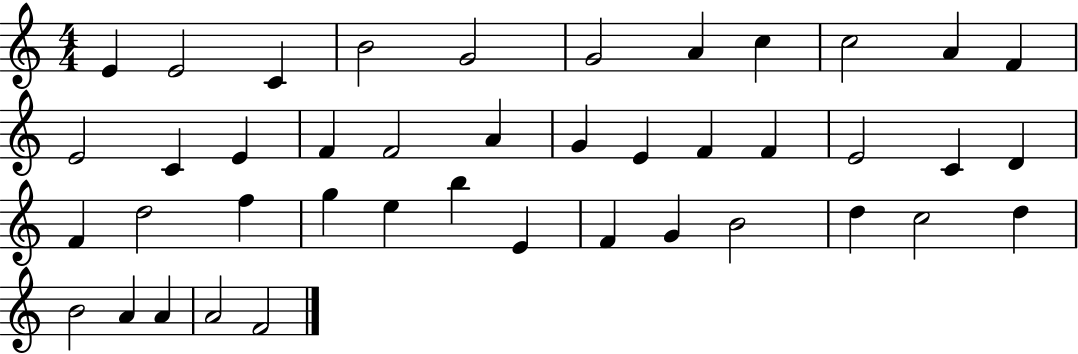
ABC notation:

X:1
T:
M:4/4
L:1/8
K:C
E2 E4 C2 | B4 G4 | G4 A2 c2 | c4 A2 F2 |
E4 C2 E2 | F2 F4 A2 | G2 E2 F2 F2 | E4 C2 D2 |
F2 d4 f2 | g2 e2 b2 E2 | F2 G2 B4 | d2 c4 d2 |
B4 A2 A2 | A4 F4 |]